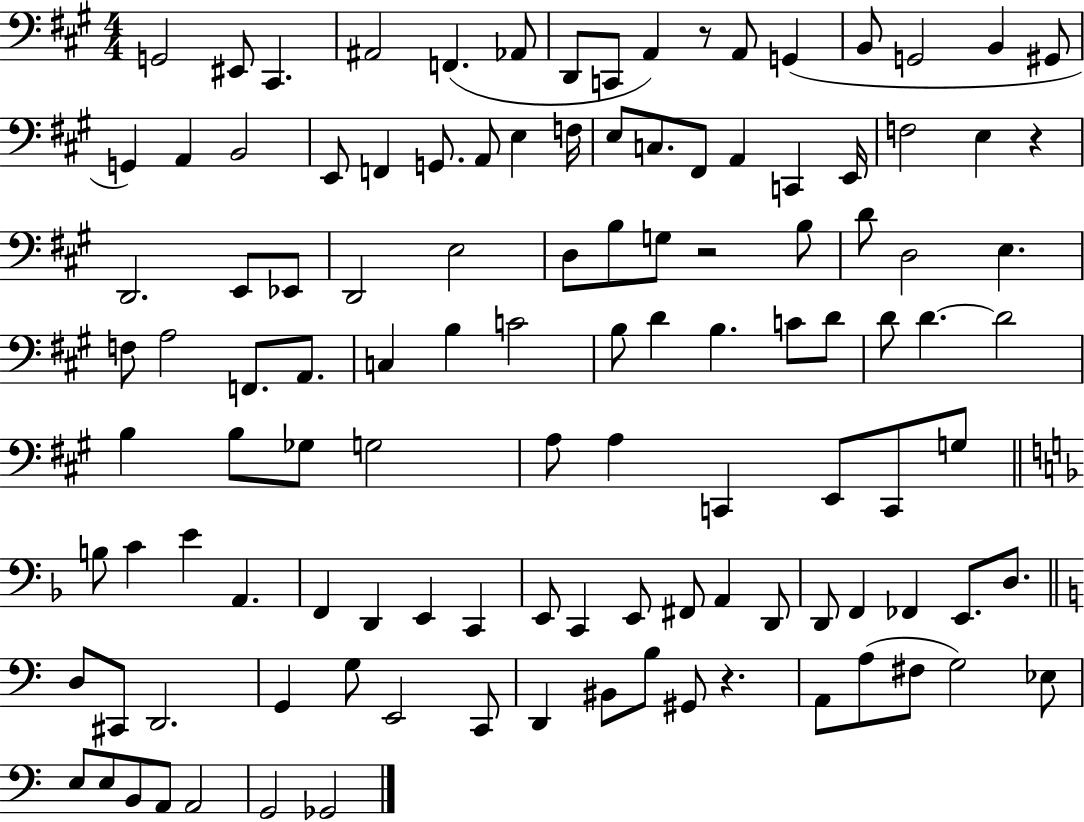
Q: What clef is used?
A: bass